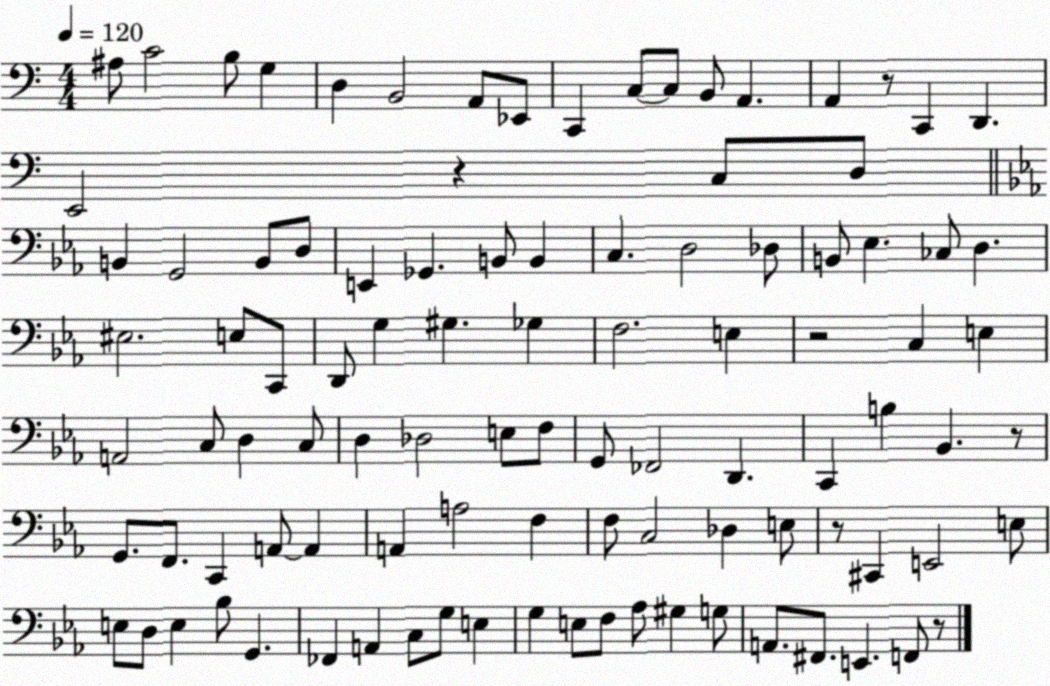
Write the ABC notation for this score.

X:1
T:
M:4/4
L:1/8
Q:1/4=120
K:C clef=bass
^A, C4 B, G,2 | D,2 B,,4 A,, _E,, | C,,2 C,- C, B,, A,,3 | A,,2 z C,,2 D,,3 |
E,,4 z2 C, D, ||
K:Eb clef=bass
=B,,2 G,,4 =B,, D, | =E,,2 _G,,3 =B,, =B,,2 | C,3 D,4 _D, | =B,, E,3 _C, D,3 |
^E,6 =E, C,, | D,, G,2 ^G,3 _G,2 | F,6 =E,2 | z4 C,2 =E,2 |
=A,,4 C, D,2 C, | D,2 _D,4 =E, F, | G,, _F,,4 D,,3 | C,,2 =B,2 _B,,3 z |
G,,3/2 F,,3/2 C,,2 =A,,- =A,,2 | =A,,2 =A,4 F,2 | F, C,4 _D,2 =E, | z ^C,,2 =E,,4 =E, |
=E, D, =E,2 B, G,,3 | _F,,2 =A,,2 C, G, =E,2 | G,2 =E, F, A, ^G,2 =G, | =A,,3/2 ^F,,3/2 =E,,3 =F,, z |]